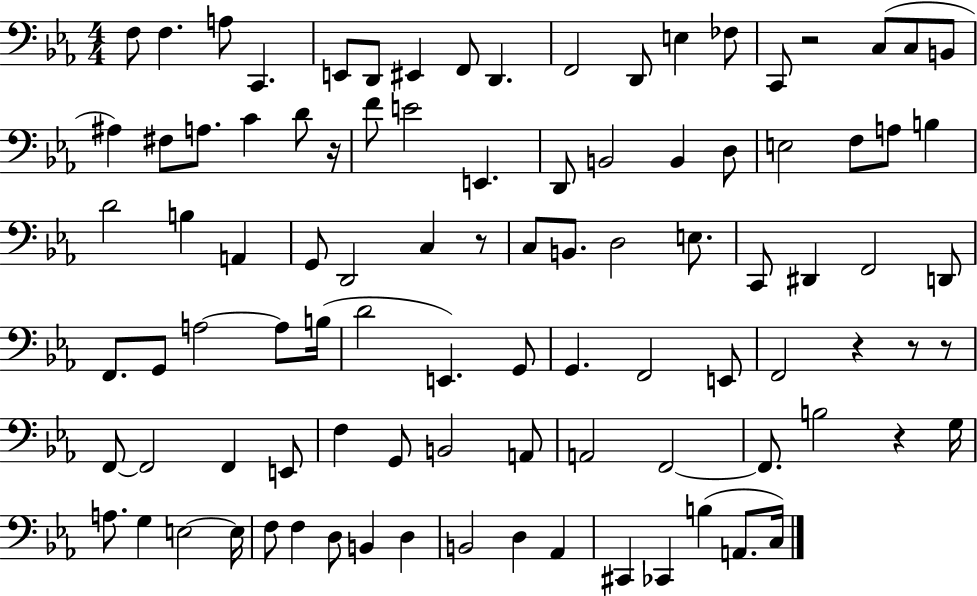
F3/e F3/q. A3/e C2/q. E2/e D2/e E#2/q F2/e D2/q. F2/h D2/e E3/q Fb3/e C2/e R/h C3/e C3/e B2/e A#3/q F#3/e A3/e. C4/q D4/e R/s F4/e E4/h E2/q. D2/e B2/h B2/q D3/e E3/h F3/e A3/e B3/q D4/h B3/q A2/q G2/e D2/h C3/q R/e C3/e B2/e. D3/h E3/e. C2/e D#2/q F2/h D2/e F2/e. G2/e A3/h A3/e B3/s D4/h E2/q. G2/e G2/q. F2/h E2/e F2/h R/q R/e R/e F2/e F2/h F2/q E2/e F3/q G2/e B2/h A2/e A2/h F2/h F2/e. B3/h R/q G3/s A3/e. G3/q E3/h E3/s F3/e F3/q D3/e B2/q D3/q B2/h D3/q Ab2/q C#2/q Cb2/q B3/q A2/e. C3/s